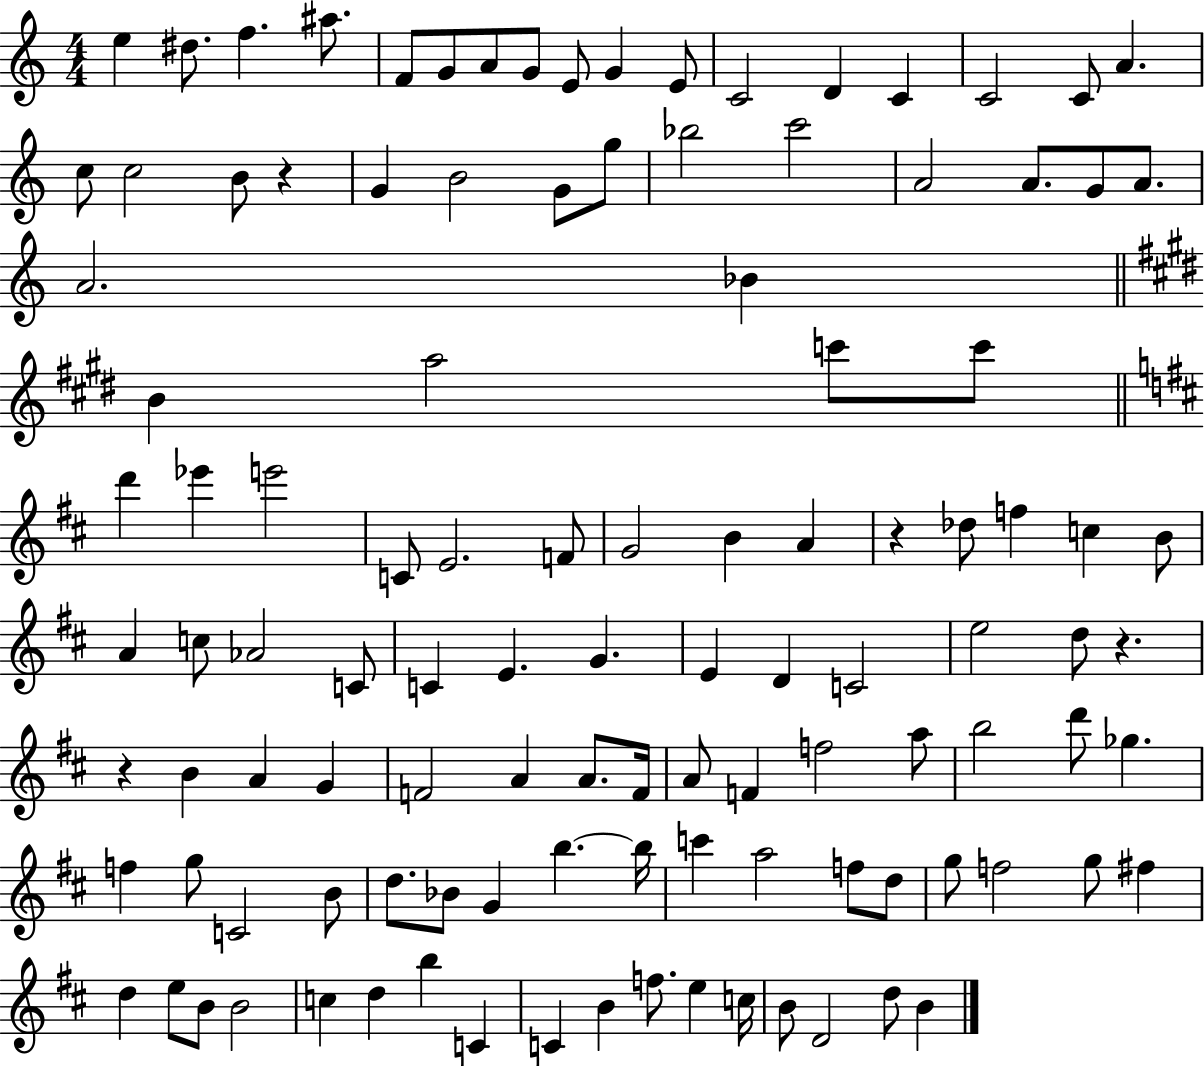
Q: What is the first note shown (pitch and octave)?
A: E5